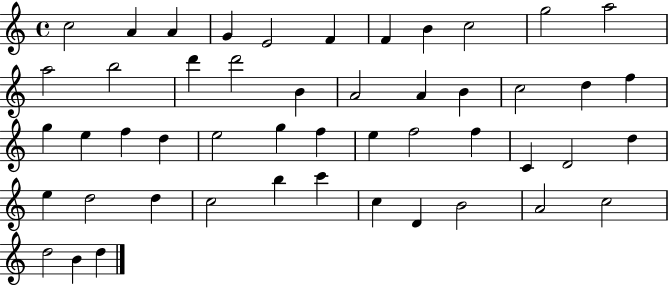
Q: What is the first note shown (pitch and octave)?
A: C5